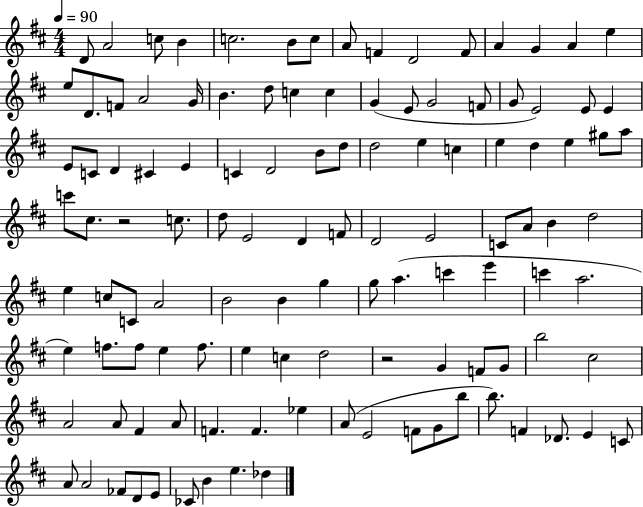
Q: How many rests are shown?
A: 2